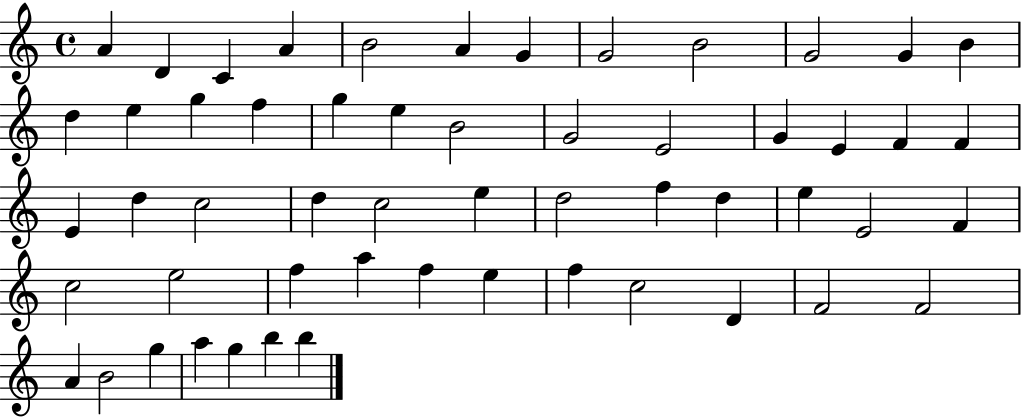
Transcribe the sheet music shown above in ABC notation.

X:1
T:
M:C
L:1/8
K:C
A2 D2 C2 A2 | B4 A2 G2 | G4 B4 | G4 G2 B2 |
d2 e2 g2 f2 | g2 e2 B4 | G4 E4 | G2 E2 F2 F2 |
E2 d2 c4 | d2 c4 e2 | d4 f2 d2 | e2 E4 F2 |
c4 e4 | f2 a2 f2 e2 | f2 c4 D2 | F4 F4 |
A2 B4 g2 | a2 g2 b2 b2 |]